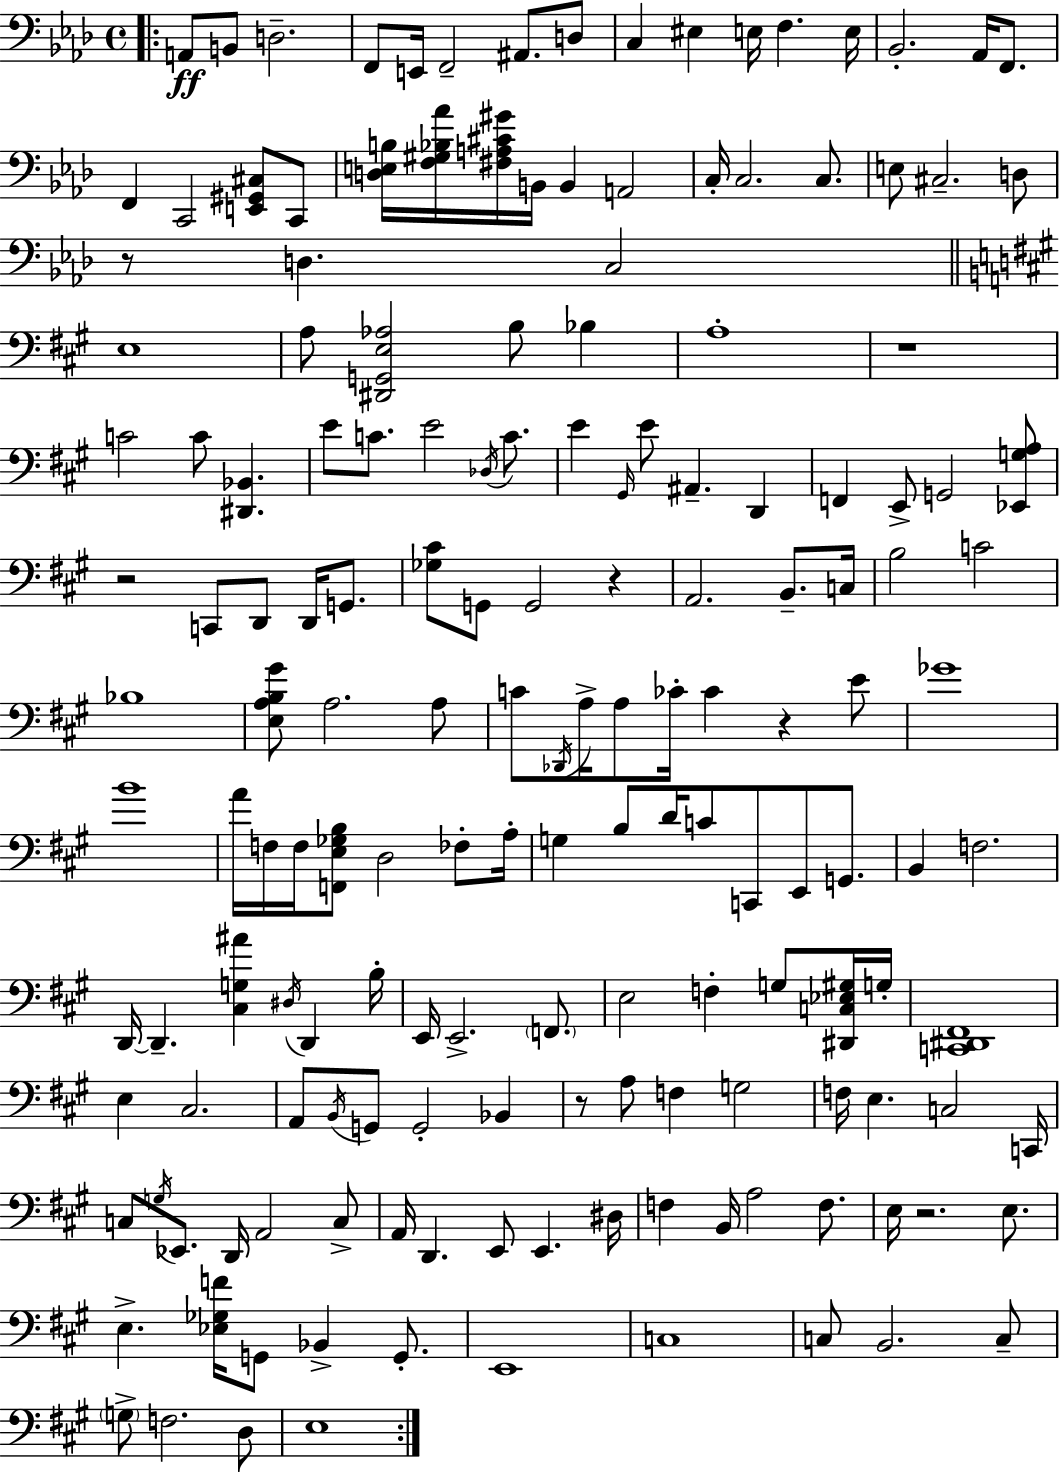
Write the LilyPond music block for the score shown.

{
  \clef bass
  \time 4/4
  \defaultTimeSignature
  \key aes \major
  \repeat volta 2 { \bar ".|:" a,8\ff b,8 d2.-- | f,8 e,16 f,2-- ais,8. d8 | c4 eis4 e16 f4. e16 | bes,2.-. aes,16 f,8. | \break f,4 c,2 <e, gis, cis>8 c,8 | <d e b>16 <f gis bes aes'>16 <fis a cis' gis'>16 b,16 b,4 a,2 | c16-. c2. c8. | e8 cis2.-- d8 | \break r8 d4. c2 | \bar "||" \break \key a \major e1 | a8 <dis, g, e aes>2 b8 bes4 | a1-. | r1 | \break c'2 c'8 <dis, bes,>4. | e'8 c'8. e'2 \acciaccatura { des16 } c'8. | e'4 \grace { gis,16 } e'8 ais,4.-- d,4 | f,4 e,8-> g,2 <ees, g a>8 | \break r2 c,8 d,8 d,16 g,8. | <ges cis'>8 g,8 g,2 r4 | a,2. b,8.-- c16 | b2 c'2 | \break bes1 | <e a b gis'>8 a2. a8 | c'8 \acciaccatura { des,16 } a16-> a8 ces'16-. ces'4 r4 e'8 | ges'1 | \break b'1 | a'16 f16 f16 <f, e ges b>8 d2 fes8-. a16-. | g4 b8 d'16 c'8 c,8 e,8 g,8. | b,4 f2. | \break d,16~ d,4.-- <cis g ais'>4 \acciaccatura { dis16 } d,4 b16-. | e,16 e,2.-> \parenthesize f,8. | e2 f4-. g8 <dis, c ees gis>16 g16-. | <c, dis, fis,>1 | \break e4 cis2. | a,8 \acciaccatura { b,16 } g,8 g,2-. bes,4 | r8 a8 f4 g2 | f16 e4. c2 c,16 | \break c8 \acciaccatura { g16 } ees,8. d,16 a,2 c8-> | a,16 d,4. e,8 e,4. dis16 | f4 b,16 a2 f8. | e16 r2. e8. | \break e4.-> <ees ges f'>16 g,8 bes,4-> g,8.-. | e,1 | c1 | c8 b,2. c8-- | \break \parenthesize g8-> f2. d8 | e1 | }
}